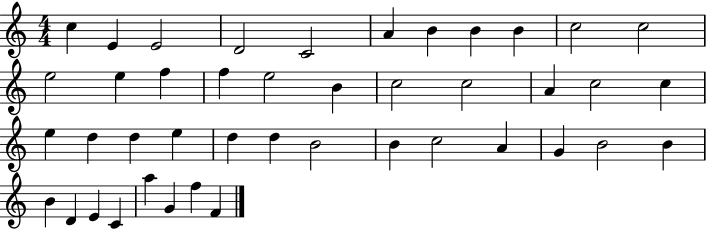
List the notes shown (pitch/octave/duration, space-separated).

C5/q E4/q E4/h D4/h C4/h A4/q B4/q B4/q B4/q C5/h C5/h E5/h E5/q F5/q F5/q E5/h B4/q C5/h C5/h A4/q C5/h C5/q E5/q D5/q D5/q E5/q D5/q D5/q B4/h B4/q C5/h A4/q G4/q B4/h B4/q B4/q D4/q E4/q C4/q A5/q G4/q F5/q F4/q